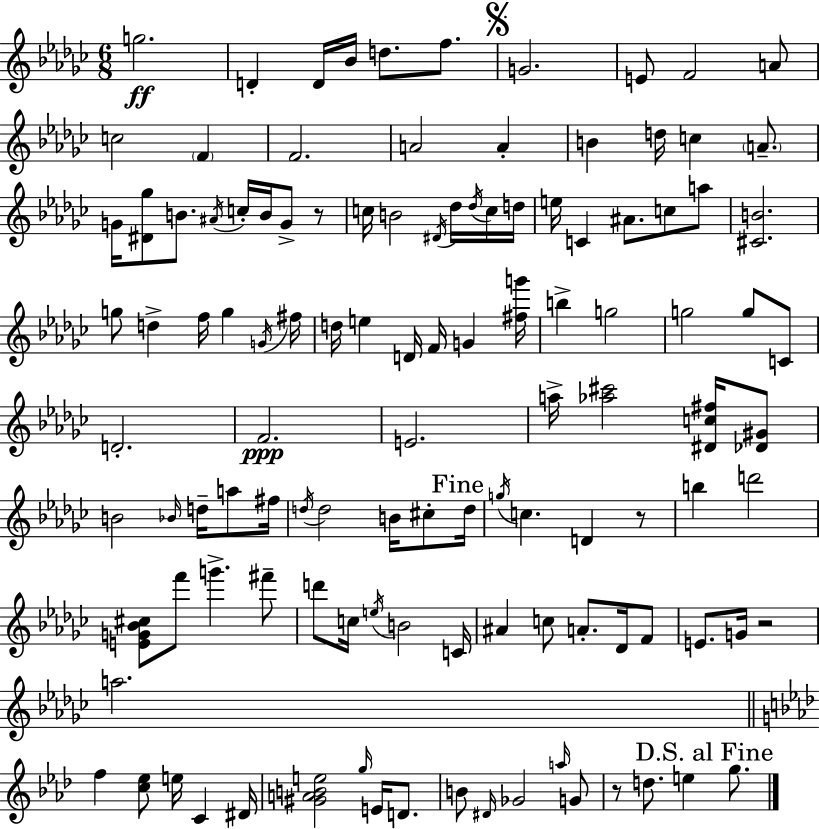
G5/h. D4/q D4/s Bb4/s D5/e. F5/e. G4/h. E4/e F4/h A4/e C5/h F4/q F4/h. A4/h A4/q B4/q D5/s C5/q A4/e. G4/s [D#4,Gb5]/e B4/e. {A#4/s} C5/s B4/s G4/e R/e C5/s B4/h {D#4/s} Db5/s {Db5/s} C5/s D5/s E5/s C4/q A#4/e. C5/e A5/e [C#4,B4]/h. G5/e D5/q F5/s G5/q {G4/s} F#5/s D5/s E5/q D4/s F4/s G4/q [F#5,G6]/s B5/q G5/h G5/h G5/e C4/e D4/h. F4/h. E4/h. A5/s [Ab5,C#6]/h [D#4,C5,F#5]/s [Db4,G#4]/e B4/h {Bb4/s} D5/s A5/e F#5/s {D5/s} D5/h B4/s C#5/e D5/s {G5/s} C5/q. D4/q R/e B5/q D6/h [E4,G4,Bb4,C#5]/e F6/e G6/q. F#6/e D6/e C5/s {E5/s} B4/h C4/s A#4/q C5/e A4/e. Db4/s F4/e E4/e. G4/s R/h A5/h. F5/q [C5,Eb5]/e E5/s C4/q D#4/s [G#4,A4,B4,E5]/h {G5/s} E4/s D4/e. B4/e {D#4/s} Gb4/h {A5/s} G4/e R/e D5/e. E5/q G5/e.